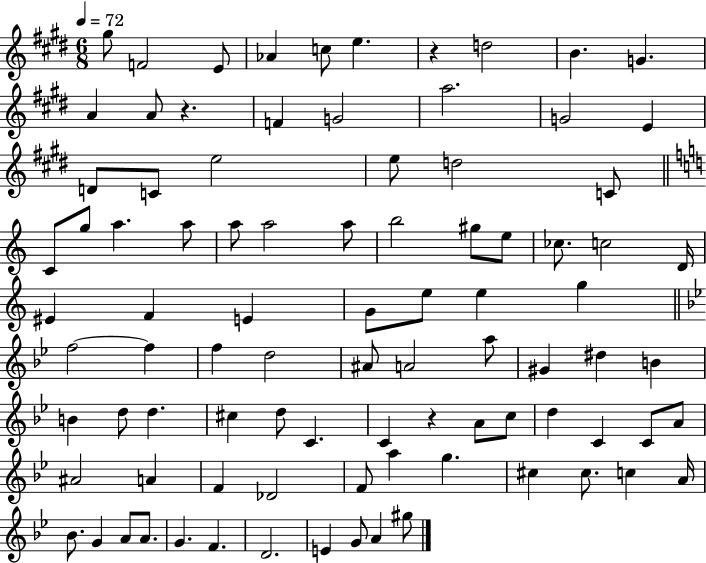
G#5/e F4/h E4/e Ab4/q C5/e E5/q. R/q D5/h B4/q. G4/q. A4/q A4/e R/q. F4/q G4/h A5/h. G4/h E4/q D4/e C4/e E5/h E5/e D5/h C4/e C4/e G5/e A5/q. A5/e A5/e A5/h A5/e B5/h G#5/e E5/e Cb5/e. C5/h D4/s E#4/q F4/q E4/q G4/e E5/e E5/q G5/q F5/h F5/q F5/q D5/h A#4/e A4/h A5/e G#4/q D#5/q B4/q B4/q D5/e D5/q. C#5/q D5/e C4/q. C4/q R/q A4/e C5/e D5/q C4/q C4/e A4/e A#4/h A4/q F4/q Db4/h F4/e A5/q G5/q. C#5/q C#5/e. C5/q A4/s Bb4/e. G4/q A4/e A4/e. G4/q. F4/q. D4/h. E4/q G4/e A4/q G#5/e